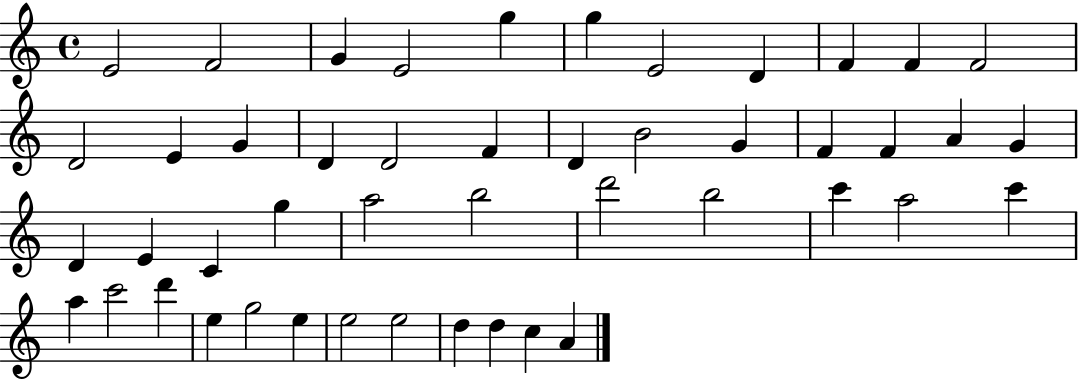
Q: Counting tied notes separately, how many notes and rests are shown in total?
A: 47